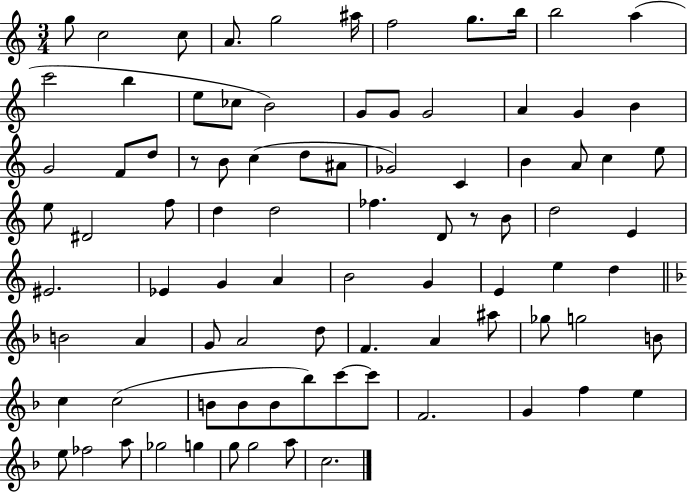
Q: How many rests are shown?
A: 2